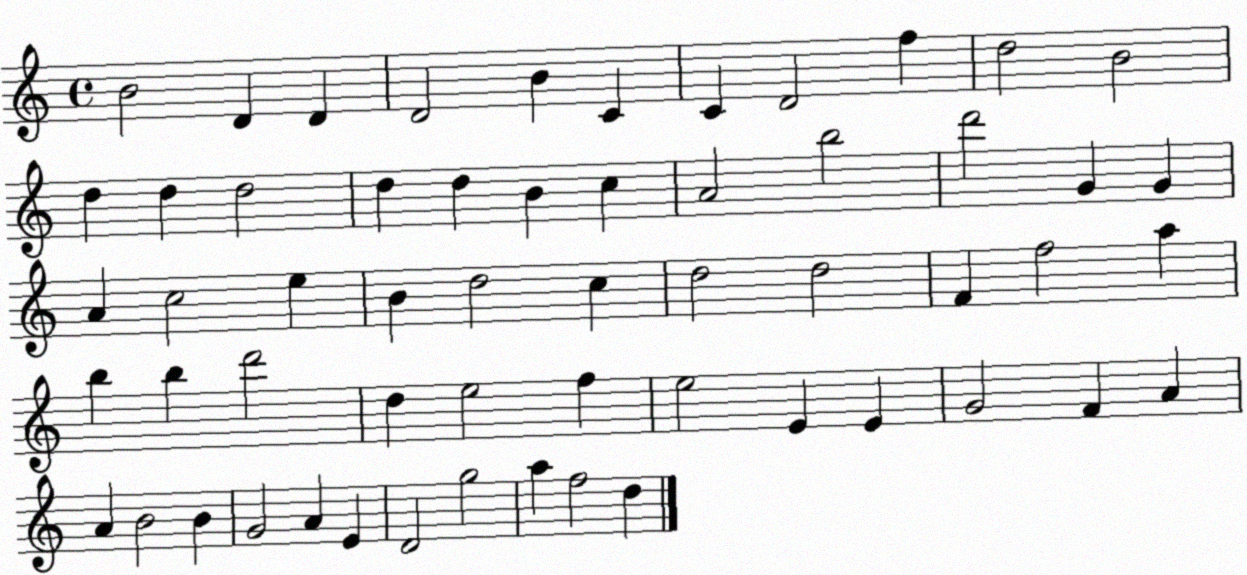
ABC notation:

X:1
T:
M:C
L:1/8
K:C
B4 D2 D2 | D4 B2 C2 | C2 D4 f2 | d4 B4 |
d2 d2 d4 | d2 d2 B2 c2 | A4 b4 | d'4 G2 G2 |
A2 c4 e2 | B2 d4 c2 | d4 d4 | F2 f4 a2 |
b2 b2 d'4 | d2 e4 f2 | e4 E2 E2 | G4 F2 A2 |
A2 B4 B2 | G4 A2 E2 | D4 g4 | a2 f4 d2 |]